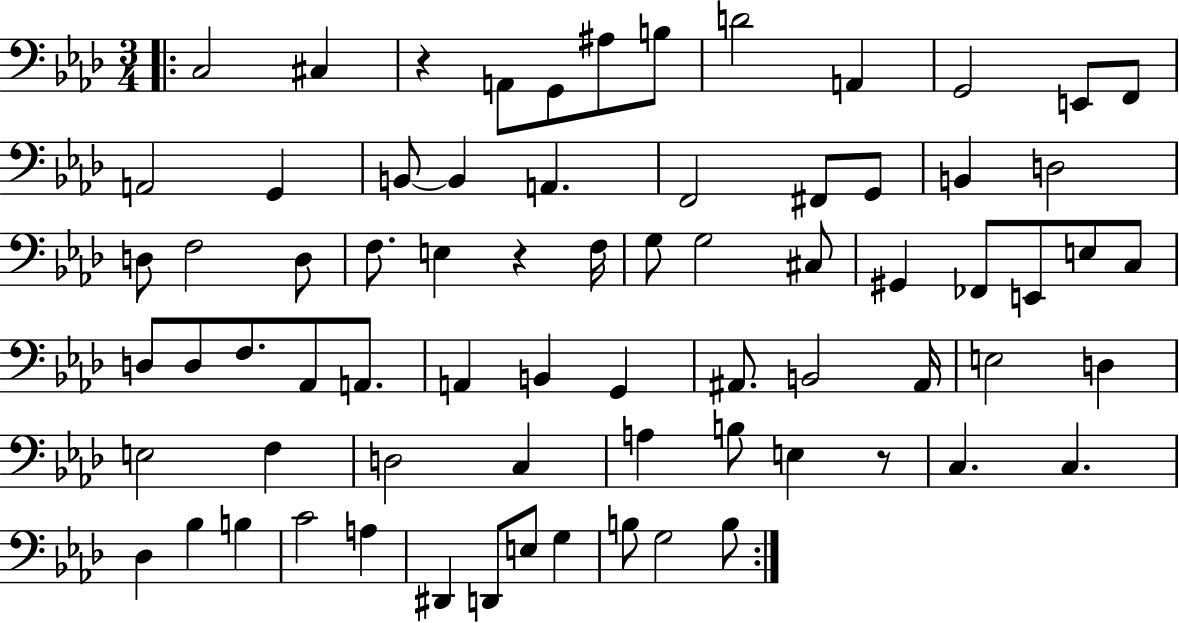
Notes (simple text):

C3/h C#3/q R/q A2/e G2/e A#3/e B3/e D4/h A2/q G2/h E2/e F2/e A2/h G2/q B2/e B2/q A2/q. F2/h F#2/e G2/e B2/q D3/h D3/e F3/h D3/e F3/e. E3/q R/q F3/s G3/e G3/h C#3/e G#2/q Fb2/e E2/e E3/e C3/e D3/e D3/e F3/e. Ab2/e A2/e. A2/q B2/q G2/q A#2/e. B2/h A#2/s E3/h D3/q E3/h F3/q D3/h C3/q A3/q B3/e E3/q R/e C3/q. C3/q. Db3/q Bb3/q B3/q C4/h A3/q D#2/q D2/e E3/e G3/q B3/e G3/h B3/e